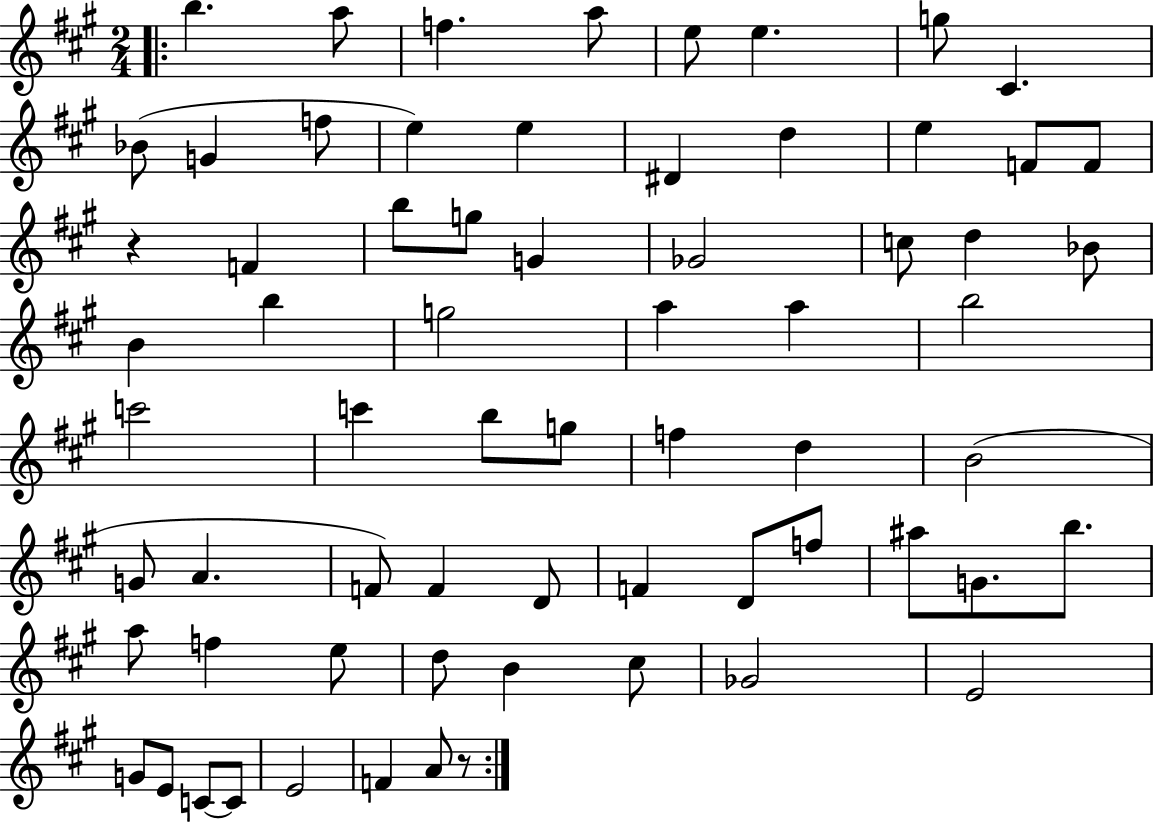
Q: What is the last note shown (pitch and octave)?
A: A4